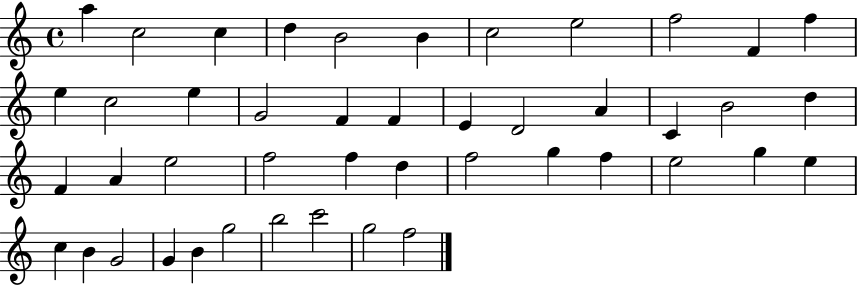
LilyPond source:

{
  \clef treble
  \time 4/4
  \defaultTimeSignature
  \key c \major
  a''4 c''2 c''4 | d''4 b'2 b'4 | c''2 e''2 | f''2 f'4 f''4 | \break e''4 c''2 e''4 | g'2 f'4 f'4 | e'4 d'2 a'4 | c'4 b'2 d''4 | \break f'4 a'4 e''2 | f''2 f''4 d''4 | f''2 g''4 f''4 | e''2 g''4 e''4 | \break c''4 b'4 g'2 | g'4 b'4 g''2 | b''2 c'''2 | g''2 f''2 | \break \bar "|."
}